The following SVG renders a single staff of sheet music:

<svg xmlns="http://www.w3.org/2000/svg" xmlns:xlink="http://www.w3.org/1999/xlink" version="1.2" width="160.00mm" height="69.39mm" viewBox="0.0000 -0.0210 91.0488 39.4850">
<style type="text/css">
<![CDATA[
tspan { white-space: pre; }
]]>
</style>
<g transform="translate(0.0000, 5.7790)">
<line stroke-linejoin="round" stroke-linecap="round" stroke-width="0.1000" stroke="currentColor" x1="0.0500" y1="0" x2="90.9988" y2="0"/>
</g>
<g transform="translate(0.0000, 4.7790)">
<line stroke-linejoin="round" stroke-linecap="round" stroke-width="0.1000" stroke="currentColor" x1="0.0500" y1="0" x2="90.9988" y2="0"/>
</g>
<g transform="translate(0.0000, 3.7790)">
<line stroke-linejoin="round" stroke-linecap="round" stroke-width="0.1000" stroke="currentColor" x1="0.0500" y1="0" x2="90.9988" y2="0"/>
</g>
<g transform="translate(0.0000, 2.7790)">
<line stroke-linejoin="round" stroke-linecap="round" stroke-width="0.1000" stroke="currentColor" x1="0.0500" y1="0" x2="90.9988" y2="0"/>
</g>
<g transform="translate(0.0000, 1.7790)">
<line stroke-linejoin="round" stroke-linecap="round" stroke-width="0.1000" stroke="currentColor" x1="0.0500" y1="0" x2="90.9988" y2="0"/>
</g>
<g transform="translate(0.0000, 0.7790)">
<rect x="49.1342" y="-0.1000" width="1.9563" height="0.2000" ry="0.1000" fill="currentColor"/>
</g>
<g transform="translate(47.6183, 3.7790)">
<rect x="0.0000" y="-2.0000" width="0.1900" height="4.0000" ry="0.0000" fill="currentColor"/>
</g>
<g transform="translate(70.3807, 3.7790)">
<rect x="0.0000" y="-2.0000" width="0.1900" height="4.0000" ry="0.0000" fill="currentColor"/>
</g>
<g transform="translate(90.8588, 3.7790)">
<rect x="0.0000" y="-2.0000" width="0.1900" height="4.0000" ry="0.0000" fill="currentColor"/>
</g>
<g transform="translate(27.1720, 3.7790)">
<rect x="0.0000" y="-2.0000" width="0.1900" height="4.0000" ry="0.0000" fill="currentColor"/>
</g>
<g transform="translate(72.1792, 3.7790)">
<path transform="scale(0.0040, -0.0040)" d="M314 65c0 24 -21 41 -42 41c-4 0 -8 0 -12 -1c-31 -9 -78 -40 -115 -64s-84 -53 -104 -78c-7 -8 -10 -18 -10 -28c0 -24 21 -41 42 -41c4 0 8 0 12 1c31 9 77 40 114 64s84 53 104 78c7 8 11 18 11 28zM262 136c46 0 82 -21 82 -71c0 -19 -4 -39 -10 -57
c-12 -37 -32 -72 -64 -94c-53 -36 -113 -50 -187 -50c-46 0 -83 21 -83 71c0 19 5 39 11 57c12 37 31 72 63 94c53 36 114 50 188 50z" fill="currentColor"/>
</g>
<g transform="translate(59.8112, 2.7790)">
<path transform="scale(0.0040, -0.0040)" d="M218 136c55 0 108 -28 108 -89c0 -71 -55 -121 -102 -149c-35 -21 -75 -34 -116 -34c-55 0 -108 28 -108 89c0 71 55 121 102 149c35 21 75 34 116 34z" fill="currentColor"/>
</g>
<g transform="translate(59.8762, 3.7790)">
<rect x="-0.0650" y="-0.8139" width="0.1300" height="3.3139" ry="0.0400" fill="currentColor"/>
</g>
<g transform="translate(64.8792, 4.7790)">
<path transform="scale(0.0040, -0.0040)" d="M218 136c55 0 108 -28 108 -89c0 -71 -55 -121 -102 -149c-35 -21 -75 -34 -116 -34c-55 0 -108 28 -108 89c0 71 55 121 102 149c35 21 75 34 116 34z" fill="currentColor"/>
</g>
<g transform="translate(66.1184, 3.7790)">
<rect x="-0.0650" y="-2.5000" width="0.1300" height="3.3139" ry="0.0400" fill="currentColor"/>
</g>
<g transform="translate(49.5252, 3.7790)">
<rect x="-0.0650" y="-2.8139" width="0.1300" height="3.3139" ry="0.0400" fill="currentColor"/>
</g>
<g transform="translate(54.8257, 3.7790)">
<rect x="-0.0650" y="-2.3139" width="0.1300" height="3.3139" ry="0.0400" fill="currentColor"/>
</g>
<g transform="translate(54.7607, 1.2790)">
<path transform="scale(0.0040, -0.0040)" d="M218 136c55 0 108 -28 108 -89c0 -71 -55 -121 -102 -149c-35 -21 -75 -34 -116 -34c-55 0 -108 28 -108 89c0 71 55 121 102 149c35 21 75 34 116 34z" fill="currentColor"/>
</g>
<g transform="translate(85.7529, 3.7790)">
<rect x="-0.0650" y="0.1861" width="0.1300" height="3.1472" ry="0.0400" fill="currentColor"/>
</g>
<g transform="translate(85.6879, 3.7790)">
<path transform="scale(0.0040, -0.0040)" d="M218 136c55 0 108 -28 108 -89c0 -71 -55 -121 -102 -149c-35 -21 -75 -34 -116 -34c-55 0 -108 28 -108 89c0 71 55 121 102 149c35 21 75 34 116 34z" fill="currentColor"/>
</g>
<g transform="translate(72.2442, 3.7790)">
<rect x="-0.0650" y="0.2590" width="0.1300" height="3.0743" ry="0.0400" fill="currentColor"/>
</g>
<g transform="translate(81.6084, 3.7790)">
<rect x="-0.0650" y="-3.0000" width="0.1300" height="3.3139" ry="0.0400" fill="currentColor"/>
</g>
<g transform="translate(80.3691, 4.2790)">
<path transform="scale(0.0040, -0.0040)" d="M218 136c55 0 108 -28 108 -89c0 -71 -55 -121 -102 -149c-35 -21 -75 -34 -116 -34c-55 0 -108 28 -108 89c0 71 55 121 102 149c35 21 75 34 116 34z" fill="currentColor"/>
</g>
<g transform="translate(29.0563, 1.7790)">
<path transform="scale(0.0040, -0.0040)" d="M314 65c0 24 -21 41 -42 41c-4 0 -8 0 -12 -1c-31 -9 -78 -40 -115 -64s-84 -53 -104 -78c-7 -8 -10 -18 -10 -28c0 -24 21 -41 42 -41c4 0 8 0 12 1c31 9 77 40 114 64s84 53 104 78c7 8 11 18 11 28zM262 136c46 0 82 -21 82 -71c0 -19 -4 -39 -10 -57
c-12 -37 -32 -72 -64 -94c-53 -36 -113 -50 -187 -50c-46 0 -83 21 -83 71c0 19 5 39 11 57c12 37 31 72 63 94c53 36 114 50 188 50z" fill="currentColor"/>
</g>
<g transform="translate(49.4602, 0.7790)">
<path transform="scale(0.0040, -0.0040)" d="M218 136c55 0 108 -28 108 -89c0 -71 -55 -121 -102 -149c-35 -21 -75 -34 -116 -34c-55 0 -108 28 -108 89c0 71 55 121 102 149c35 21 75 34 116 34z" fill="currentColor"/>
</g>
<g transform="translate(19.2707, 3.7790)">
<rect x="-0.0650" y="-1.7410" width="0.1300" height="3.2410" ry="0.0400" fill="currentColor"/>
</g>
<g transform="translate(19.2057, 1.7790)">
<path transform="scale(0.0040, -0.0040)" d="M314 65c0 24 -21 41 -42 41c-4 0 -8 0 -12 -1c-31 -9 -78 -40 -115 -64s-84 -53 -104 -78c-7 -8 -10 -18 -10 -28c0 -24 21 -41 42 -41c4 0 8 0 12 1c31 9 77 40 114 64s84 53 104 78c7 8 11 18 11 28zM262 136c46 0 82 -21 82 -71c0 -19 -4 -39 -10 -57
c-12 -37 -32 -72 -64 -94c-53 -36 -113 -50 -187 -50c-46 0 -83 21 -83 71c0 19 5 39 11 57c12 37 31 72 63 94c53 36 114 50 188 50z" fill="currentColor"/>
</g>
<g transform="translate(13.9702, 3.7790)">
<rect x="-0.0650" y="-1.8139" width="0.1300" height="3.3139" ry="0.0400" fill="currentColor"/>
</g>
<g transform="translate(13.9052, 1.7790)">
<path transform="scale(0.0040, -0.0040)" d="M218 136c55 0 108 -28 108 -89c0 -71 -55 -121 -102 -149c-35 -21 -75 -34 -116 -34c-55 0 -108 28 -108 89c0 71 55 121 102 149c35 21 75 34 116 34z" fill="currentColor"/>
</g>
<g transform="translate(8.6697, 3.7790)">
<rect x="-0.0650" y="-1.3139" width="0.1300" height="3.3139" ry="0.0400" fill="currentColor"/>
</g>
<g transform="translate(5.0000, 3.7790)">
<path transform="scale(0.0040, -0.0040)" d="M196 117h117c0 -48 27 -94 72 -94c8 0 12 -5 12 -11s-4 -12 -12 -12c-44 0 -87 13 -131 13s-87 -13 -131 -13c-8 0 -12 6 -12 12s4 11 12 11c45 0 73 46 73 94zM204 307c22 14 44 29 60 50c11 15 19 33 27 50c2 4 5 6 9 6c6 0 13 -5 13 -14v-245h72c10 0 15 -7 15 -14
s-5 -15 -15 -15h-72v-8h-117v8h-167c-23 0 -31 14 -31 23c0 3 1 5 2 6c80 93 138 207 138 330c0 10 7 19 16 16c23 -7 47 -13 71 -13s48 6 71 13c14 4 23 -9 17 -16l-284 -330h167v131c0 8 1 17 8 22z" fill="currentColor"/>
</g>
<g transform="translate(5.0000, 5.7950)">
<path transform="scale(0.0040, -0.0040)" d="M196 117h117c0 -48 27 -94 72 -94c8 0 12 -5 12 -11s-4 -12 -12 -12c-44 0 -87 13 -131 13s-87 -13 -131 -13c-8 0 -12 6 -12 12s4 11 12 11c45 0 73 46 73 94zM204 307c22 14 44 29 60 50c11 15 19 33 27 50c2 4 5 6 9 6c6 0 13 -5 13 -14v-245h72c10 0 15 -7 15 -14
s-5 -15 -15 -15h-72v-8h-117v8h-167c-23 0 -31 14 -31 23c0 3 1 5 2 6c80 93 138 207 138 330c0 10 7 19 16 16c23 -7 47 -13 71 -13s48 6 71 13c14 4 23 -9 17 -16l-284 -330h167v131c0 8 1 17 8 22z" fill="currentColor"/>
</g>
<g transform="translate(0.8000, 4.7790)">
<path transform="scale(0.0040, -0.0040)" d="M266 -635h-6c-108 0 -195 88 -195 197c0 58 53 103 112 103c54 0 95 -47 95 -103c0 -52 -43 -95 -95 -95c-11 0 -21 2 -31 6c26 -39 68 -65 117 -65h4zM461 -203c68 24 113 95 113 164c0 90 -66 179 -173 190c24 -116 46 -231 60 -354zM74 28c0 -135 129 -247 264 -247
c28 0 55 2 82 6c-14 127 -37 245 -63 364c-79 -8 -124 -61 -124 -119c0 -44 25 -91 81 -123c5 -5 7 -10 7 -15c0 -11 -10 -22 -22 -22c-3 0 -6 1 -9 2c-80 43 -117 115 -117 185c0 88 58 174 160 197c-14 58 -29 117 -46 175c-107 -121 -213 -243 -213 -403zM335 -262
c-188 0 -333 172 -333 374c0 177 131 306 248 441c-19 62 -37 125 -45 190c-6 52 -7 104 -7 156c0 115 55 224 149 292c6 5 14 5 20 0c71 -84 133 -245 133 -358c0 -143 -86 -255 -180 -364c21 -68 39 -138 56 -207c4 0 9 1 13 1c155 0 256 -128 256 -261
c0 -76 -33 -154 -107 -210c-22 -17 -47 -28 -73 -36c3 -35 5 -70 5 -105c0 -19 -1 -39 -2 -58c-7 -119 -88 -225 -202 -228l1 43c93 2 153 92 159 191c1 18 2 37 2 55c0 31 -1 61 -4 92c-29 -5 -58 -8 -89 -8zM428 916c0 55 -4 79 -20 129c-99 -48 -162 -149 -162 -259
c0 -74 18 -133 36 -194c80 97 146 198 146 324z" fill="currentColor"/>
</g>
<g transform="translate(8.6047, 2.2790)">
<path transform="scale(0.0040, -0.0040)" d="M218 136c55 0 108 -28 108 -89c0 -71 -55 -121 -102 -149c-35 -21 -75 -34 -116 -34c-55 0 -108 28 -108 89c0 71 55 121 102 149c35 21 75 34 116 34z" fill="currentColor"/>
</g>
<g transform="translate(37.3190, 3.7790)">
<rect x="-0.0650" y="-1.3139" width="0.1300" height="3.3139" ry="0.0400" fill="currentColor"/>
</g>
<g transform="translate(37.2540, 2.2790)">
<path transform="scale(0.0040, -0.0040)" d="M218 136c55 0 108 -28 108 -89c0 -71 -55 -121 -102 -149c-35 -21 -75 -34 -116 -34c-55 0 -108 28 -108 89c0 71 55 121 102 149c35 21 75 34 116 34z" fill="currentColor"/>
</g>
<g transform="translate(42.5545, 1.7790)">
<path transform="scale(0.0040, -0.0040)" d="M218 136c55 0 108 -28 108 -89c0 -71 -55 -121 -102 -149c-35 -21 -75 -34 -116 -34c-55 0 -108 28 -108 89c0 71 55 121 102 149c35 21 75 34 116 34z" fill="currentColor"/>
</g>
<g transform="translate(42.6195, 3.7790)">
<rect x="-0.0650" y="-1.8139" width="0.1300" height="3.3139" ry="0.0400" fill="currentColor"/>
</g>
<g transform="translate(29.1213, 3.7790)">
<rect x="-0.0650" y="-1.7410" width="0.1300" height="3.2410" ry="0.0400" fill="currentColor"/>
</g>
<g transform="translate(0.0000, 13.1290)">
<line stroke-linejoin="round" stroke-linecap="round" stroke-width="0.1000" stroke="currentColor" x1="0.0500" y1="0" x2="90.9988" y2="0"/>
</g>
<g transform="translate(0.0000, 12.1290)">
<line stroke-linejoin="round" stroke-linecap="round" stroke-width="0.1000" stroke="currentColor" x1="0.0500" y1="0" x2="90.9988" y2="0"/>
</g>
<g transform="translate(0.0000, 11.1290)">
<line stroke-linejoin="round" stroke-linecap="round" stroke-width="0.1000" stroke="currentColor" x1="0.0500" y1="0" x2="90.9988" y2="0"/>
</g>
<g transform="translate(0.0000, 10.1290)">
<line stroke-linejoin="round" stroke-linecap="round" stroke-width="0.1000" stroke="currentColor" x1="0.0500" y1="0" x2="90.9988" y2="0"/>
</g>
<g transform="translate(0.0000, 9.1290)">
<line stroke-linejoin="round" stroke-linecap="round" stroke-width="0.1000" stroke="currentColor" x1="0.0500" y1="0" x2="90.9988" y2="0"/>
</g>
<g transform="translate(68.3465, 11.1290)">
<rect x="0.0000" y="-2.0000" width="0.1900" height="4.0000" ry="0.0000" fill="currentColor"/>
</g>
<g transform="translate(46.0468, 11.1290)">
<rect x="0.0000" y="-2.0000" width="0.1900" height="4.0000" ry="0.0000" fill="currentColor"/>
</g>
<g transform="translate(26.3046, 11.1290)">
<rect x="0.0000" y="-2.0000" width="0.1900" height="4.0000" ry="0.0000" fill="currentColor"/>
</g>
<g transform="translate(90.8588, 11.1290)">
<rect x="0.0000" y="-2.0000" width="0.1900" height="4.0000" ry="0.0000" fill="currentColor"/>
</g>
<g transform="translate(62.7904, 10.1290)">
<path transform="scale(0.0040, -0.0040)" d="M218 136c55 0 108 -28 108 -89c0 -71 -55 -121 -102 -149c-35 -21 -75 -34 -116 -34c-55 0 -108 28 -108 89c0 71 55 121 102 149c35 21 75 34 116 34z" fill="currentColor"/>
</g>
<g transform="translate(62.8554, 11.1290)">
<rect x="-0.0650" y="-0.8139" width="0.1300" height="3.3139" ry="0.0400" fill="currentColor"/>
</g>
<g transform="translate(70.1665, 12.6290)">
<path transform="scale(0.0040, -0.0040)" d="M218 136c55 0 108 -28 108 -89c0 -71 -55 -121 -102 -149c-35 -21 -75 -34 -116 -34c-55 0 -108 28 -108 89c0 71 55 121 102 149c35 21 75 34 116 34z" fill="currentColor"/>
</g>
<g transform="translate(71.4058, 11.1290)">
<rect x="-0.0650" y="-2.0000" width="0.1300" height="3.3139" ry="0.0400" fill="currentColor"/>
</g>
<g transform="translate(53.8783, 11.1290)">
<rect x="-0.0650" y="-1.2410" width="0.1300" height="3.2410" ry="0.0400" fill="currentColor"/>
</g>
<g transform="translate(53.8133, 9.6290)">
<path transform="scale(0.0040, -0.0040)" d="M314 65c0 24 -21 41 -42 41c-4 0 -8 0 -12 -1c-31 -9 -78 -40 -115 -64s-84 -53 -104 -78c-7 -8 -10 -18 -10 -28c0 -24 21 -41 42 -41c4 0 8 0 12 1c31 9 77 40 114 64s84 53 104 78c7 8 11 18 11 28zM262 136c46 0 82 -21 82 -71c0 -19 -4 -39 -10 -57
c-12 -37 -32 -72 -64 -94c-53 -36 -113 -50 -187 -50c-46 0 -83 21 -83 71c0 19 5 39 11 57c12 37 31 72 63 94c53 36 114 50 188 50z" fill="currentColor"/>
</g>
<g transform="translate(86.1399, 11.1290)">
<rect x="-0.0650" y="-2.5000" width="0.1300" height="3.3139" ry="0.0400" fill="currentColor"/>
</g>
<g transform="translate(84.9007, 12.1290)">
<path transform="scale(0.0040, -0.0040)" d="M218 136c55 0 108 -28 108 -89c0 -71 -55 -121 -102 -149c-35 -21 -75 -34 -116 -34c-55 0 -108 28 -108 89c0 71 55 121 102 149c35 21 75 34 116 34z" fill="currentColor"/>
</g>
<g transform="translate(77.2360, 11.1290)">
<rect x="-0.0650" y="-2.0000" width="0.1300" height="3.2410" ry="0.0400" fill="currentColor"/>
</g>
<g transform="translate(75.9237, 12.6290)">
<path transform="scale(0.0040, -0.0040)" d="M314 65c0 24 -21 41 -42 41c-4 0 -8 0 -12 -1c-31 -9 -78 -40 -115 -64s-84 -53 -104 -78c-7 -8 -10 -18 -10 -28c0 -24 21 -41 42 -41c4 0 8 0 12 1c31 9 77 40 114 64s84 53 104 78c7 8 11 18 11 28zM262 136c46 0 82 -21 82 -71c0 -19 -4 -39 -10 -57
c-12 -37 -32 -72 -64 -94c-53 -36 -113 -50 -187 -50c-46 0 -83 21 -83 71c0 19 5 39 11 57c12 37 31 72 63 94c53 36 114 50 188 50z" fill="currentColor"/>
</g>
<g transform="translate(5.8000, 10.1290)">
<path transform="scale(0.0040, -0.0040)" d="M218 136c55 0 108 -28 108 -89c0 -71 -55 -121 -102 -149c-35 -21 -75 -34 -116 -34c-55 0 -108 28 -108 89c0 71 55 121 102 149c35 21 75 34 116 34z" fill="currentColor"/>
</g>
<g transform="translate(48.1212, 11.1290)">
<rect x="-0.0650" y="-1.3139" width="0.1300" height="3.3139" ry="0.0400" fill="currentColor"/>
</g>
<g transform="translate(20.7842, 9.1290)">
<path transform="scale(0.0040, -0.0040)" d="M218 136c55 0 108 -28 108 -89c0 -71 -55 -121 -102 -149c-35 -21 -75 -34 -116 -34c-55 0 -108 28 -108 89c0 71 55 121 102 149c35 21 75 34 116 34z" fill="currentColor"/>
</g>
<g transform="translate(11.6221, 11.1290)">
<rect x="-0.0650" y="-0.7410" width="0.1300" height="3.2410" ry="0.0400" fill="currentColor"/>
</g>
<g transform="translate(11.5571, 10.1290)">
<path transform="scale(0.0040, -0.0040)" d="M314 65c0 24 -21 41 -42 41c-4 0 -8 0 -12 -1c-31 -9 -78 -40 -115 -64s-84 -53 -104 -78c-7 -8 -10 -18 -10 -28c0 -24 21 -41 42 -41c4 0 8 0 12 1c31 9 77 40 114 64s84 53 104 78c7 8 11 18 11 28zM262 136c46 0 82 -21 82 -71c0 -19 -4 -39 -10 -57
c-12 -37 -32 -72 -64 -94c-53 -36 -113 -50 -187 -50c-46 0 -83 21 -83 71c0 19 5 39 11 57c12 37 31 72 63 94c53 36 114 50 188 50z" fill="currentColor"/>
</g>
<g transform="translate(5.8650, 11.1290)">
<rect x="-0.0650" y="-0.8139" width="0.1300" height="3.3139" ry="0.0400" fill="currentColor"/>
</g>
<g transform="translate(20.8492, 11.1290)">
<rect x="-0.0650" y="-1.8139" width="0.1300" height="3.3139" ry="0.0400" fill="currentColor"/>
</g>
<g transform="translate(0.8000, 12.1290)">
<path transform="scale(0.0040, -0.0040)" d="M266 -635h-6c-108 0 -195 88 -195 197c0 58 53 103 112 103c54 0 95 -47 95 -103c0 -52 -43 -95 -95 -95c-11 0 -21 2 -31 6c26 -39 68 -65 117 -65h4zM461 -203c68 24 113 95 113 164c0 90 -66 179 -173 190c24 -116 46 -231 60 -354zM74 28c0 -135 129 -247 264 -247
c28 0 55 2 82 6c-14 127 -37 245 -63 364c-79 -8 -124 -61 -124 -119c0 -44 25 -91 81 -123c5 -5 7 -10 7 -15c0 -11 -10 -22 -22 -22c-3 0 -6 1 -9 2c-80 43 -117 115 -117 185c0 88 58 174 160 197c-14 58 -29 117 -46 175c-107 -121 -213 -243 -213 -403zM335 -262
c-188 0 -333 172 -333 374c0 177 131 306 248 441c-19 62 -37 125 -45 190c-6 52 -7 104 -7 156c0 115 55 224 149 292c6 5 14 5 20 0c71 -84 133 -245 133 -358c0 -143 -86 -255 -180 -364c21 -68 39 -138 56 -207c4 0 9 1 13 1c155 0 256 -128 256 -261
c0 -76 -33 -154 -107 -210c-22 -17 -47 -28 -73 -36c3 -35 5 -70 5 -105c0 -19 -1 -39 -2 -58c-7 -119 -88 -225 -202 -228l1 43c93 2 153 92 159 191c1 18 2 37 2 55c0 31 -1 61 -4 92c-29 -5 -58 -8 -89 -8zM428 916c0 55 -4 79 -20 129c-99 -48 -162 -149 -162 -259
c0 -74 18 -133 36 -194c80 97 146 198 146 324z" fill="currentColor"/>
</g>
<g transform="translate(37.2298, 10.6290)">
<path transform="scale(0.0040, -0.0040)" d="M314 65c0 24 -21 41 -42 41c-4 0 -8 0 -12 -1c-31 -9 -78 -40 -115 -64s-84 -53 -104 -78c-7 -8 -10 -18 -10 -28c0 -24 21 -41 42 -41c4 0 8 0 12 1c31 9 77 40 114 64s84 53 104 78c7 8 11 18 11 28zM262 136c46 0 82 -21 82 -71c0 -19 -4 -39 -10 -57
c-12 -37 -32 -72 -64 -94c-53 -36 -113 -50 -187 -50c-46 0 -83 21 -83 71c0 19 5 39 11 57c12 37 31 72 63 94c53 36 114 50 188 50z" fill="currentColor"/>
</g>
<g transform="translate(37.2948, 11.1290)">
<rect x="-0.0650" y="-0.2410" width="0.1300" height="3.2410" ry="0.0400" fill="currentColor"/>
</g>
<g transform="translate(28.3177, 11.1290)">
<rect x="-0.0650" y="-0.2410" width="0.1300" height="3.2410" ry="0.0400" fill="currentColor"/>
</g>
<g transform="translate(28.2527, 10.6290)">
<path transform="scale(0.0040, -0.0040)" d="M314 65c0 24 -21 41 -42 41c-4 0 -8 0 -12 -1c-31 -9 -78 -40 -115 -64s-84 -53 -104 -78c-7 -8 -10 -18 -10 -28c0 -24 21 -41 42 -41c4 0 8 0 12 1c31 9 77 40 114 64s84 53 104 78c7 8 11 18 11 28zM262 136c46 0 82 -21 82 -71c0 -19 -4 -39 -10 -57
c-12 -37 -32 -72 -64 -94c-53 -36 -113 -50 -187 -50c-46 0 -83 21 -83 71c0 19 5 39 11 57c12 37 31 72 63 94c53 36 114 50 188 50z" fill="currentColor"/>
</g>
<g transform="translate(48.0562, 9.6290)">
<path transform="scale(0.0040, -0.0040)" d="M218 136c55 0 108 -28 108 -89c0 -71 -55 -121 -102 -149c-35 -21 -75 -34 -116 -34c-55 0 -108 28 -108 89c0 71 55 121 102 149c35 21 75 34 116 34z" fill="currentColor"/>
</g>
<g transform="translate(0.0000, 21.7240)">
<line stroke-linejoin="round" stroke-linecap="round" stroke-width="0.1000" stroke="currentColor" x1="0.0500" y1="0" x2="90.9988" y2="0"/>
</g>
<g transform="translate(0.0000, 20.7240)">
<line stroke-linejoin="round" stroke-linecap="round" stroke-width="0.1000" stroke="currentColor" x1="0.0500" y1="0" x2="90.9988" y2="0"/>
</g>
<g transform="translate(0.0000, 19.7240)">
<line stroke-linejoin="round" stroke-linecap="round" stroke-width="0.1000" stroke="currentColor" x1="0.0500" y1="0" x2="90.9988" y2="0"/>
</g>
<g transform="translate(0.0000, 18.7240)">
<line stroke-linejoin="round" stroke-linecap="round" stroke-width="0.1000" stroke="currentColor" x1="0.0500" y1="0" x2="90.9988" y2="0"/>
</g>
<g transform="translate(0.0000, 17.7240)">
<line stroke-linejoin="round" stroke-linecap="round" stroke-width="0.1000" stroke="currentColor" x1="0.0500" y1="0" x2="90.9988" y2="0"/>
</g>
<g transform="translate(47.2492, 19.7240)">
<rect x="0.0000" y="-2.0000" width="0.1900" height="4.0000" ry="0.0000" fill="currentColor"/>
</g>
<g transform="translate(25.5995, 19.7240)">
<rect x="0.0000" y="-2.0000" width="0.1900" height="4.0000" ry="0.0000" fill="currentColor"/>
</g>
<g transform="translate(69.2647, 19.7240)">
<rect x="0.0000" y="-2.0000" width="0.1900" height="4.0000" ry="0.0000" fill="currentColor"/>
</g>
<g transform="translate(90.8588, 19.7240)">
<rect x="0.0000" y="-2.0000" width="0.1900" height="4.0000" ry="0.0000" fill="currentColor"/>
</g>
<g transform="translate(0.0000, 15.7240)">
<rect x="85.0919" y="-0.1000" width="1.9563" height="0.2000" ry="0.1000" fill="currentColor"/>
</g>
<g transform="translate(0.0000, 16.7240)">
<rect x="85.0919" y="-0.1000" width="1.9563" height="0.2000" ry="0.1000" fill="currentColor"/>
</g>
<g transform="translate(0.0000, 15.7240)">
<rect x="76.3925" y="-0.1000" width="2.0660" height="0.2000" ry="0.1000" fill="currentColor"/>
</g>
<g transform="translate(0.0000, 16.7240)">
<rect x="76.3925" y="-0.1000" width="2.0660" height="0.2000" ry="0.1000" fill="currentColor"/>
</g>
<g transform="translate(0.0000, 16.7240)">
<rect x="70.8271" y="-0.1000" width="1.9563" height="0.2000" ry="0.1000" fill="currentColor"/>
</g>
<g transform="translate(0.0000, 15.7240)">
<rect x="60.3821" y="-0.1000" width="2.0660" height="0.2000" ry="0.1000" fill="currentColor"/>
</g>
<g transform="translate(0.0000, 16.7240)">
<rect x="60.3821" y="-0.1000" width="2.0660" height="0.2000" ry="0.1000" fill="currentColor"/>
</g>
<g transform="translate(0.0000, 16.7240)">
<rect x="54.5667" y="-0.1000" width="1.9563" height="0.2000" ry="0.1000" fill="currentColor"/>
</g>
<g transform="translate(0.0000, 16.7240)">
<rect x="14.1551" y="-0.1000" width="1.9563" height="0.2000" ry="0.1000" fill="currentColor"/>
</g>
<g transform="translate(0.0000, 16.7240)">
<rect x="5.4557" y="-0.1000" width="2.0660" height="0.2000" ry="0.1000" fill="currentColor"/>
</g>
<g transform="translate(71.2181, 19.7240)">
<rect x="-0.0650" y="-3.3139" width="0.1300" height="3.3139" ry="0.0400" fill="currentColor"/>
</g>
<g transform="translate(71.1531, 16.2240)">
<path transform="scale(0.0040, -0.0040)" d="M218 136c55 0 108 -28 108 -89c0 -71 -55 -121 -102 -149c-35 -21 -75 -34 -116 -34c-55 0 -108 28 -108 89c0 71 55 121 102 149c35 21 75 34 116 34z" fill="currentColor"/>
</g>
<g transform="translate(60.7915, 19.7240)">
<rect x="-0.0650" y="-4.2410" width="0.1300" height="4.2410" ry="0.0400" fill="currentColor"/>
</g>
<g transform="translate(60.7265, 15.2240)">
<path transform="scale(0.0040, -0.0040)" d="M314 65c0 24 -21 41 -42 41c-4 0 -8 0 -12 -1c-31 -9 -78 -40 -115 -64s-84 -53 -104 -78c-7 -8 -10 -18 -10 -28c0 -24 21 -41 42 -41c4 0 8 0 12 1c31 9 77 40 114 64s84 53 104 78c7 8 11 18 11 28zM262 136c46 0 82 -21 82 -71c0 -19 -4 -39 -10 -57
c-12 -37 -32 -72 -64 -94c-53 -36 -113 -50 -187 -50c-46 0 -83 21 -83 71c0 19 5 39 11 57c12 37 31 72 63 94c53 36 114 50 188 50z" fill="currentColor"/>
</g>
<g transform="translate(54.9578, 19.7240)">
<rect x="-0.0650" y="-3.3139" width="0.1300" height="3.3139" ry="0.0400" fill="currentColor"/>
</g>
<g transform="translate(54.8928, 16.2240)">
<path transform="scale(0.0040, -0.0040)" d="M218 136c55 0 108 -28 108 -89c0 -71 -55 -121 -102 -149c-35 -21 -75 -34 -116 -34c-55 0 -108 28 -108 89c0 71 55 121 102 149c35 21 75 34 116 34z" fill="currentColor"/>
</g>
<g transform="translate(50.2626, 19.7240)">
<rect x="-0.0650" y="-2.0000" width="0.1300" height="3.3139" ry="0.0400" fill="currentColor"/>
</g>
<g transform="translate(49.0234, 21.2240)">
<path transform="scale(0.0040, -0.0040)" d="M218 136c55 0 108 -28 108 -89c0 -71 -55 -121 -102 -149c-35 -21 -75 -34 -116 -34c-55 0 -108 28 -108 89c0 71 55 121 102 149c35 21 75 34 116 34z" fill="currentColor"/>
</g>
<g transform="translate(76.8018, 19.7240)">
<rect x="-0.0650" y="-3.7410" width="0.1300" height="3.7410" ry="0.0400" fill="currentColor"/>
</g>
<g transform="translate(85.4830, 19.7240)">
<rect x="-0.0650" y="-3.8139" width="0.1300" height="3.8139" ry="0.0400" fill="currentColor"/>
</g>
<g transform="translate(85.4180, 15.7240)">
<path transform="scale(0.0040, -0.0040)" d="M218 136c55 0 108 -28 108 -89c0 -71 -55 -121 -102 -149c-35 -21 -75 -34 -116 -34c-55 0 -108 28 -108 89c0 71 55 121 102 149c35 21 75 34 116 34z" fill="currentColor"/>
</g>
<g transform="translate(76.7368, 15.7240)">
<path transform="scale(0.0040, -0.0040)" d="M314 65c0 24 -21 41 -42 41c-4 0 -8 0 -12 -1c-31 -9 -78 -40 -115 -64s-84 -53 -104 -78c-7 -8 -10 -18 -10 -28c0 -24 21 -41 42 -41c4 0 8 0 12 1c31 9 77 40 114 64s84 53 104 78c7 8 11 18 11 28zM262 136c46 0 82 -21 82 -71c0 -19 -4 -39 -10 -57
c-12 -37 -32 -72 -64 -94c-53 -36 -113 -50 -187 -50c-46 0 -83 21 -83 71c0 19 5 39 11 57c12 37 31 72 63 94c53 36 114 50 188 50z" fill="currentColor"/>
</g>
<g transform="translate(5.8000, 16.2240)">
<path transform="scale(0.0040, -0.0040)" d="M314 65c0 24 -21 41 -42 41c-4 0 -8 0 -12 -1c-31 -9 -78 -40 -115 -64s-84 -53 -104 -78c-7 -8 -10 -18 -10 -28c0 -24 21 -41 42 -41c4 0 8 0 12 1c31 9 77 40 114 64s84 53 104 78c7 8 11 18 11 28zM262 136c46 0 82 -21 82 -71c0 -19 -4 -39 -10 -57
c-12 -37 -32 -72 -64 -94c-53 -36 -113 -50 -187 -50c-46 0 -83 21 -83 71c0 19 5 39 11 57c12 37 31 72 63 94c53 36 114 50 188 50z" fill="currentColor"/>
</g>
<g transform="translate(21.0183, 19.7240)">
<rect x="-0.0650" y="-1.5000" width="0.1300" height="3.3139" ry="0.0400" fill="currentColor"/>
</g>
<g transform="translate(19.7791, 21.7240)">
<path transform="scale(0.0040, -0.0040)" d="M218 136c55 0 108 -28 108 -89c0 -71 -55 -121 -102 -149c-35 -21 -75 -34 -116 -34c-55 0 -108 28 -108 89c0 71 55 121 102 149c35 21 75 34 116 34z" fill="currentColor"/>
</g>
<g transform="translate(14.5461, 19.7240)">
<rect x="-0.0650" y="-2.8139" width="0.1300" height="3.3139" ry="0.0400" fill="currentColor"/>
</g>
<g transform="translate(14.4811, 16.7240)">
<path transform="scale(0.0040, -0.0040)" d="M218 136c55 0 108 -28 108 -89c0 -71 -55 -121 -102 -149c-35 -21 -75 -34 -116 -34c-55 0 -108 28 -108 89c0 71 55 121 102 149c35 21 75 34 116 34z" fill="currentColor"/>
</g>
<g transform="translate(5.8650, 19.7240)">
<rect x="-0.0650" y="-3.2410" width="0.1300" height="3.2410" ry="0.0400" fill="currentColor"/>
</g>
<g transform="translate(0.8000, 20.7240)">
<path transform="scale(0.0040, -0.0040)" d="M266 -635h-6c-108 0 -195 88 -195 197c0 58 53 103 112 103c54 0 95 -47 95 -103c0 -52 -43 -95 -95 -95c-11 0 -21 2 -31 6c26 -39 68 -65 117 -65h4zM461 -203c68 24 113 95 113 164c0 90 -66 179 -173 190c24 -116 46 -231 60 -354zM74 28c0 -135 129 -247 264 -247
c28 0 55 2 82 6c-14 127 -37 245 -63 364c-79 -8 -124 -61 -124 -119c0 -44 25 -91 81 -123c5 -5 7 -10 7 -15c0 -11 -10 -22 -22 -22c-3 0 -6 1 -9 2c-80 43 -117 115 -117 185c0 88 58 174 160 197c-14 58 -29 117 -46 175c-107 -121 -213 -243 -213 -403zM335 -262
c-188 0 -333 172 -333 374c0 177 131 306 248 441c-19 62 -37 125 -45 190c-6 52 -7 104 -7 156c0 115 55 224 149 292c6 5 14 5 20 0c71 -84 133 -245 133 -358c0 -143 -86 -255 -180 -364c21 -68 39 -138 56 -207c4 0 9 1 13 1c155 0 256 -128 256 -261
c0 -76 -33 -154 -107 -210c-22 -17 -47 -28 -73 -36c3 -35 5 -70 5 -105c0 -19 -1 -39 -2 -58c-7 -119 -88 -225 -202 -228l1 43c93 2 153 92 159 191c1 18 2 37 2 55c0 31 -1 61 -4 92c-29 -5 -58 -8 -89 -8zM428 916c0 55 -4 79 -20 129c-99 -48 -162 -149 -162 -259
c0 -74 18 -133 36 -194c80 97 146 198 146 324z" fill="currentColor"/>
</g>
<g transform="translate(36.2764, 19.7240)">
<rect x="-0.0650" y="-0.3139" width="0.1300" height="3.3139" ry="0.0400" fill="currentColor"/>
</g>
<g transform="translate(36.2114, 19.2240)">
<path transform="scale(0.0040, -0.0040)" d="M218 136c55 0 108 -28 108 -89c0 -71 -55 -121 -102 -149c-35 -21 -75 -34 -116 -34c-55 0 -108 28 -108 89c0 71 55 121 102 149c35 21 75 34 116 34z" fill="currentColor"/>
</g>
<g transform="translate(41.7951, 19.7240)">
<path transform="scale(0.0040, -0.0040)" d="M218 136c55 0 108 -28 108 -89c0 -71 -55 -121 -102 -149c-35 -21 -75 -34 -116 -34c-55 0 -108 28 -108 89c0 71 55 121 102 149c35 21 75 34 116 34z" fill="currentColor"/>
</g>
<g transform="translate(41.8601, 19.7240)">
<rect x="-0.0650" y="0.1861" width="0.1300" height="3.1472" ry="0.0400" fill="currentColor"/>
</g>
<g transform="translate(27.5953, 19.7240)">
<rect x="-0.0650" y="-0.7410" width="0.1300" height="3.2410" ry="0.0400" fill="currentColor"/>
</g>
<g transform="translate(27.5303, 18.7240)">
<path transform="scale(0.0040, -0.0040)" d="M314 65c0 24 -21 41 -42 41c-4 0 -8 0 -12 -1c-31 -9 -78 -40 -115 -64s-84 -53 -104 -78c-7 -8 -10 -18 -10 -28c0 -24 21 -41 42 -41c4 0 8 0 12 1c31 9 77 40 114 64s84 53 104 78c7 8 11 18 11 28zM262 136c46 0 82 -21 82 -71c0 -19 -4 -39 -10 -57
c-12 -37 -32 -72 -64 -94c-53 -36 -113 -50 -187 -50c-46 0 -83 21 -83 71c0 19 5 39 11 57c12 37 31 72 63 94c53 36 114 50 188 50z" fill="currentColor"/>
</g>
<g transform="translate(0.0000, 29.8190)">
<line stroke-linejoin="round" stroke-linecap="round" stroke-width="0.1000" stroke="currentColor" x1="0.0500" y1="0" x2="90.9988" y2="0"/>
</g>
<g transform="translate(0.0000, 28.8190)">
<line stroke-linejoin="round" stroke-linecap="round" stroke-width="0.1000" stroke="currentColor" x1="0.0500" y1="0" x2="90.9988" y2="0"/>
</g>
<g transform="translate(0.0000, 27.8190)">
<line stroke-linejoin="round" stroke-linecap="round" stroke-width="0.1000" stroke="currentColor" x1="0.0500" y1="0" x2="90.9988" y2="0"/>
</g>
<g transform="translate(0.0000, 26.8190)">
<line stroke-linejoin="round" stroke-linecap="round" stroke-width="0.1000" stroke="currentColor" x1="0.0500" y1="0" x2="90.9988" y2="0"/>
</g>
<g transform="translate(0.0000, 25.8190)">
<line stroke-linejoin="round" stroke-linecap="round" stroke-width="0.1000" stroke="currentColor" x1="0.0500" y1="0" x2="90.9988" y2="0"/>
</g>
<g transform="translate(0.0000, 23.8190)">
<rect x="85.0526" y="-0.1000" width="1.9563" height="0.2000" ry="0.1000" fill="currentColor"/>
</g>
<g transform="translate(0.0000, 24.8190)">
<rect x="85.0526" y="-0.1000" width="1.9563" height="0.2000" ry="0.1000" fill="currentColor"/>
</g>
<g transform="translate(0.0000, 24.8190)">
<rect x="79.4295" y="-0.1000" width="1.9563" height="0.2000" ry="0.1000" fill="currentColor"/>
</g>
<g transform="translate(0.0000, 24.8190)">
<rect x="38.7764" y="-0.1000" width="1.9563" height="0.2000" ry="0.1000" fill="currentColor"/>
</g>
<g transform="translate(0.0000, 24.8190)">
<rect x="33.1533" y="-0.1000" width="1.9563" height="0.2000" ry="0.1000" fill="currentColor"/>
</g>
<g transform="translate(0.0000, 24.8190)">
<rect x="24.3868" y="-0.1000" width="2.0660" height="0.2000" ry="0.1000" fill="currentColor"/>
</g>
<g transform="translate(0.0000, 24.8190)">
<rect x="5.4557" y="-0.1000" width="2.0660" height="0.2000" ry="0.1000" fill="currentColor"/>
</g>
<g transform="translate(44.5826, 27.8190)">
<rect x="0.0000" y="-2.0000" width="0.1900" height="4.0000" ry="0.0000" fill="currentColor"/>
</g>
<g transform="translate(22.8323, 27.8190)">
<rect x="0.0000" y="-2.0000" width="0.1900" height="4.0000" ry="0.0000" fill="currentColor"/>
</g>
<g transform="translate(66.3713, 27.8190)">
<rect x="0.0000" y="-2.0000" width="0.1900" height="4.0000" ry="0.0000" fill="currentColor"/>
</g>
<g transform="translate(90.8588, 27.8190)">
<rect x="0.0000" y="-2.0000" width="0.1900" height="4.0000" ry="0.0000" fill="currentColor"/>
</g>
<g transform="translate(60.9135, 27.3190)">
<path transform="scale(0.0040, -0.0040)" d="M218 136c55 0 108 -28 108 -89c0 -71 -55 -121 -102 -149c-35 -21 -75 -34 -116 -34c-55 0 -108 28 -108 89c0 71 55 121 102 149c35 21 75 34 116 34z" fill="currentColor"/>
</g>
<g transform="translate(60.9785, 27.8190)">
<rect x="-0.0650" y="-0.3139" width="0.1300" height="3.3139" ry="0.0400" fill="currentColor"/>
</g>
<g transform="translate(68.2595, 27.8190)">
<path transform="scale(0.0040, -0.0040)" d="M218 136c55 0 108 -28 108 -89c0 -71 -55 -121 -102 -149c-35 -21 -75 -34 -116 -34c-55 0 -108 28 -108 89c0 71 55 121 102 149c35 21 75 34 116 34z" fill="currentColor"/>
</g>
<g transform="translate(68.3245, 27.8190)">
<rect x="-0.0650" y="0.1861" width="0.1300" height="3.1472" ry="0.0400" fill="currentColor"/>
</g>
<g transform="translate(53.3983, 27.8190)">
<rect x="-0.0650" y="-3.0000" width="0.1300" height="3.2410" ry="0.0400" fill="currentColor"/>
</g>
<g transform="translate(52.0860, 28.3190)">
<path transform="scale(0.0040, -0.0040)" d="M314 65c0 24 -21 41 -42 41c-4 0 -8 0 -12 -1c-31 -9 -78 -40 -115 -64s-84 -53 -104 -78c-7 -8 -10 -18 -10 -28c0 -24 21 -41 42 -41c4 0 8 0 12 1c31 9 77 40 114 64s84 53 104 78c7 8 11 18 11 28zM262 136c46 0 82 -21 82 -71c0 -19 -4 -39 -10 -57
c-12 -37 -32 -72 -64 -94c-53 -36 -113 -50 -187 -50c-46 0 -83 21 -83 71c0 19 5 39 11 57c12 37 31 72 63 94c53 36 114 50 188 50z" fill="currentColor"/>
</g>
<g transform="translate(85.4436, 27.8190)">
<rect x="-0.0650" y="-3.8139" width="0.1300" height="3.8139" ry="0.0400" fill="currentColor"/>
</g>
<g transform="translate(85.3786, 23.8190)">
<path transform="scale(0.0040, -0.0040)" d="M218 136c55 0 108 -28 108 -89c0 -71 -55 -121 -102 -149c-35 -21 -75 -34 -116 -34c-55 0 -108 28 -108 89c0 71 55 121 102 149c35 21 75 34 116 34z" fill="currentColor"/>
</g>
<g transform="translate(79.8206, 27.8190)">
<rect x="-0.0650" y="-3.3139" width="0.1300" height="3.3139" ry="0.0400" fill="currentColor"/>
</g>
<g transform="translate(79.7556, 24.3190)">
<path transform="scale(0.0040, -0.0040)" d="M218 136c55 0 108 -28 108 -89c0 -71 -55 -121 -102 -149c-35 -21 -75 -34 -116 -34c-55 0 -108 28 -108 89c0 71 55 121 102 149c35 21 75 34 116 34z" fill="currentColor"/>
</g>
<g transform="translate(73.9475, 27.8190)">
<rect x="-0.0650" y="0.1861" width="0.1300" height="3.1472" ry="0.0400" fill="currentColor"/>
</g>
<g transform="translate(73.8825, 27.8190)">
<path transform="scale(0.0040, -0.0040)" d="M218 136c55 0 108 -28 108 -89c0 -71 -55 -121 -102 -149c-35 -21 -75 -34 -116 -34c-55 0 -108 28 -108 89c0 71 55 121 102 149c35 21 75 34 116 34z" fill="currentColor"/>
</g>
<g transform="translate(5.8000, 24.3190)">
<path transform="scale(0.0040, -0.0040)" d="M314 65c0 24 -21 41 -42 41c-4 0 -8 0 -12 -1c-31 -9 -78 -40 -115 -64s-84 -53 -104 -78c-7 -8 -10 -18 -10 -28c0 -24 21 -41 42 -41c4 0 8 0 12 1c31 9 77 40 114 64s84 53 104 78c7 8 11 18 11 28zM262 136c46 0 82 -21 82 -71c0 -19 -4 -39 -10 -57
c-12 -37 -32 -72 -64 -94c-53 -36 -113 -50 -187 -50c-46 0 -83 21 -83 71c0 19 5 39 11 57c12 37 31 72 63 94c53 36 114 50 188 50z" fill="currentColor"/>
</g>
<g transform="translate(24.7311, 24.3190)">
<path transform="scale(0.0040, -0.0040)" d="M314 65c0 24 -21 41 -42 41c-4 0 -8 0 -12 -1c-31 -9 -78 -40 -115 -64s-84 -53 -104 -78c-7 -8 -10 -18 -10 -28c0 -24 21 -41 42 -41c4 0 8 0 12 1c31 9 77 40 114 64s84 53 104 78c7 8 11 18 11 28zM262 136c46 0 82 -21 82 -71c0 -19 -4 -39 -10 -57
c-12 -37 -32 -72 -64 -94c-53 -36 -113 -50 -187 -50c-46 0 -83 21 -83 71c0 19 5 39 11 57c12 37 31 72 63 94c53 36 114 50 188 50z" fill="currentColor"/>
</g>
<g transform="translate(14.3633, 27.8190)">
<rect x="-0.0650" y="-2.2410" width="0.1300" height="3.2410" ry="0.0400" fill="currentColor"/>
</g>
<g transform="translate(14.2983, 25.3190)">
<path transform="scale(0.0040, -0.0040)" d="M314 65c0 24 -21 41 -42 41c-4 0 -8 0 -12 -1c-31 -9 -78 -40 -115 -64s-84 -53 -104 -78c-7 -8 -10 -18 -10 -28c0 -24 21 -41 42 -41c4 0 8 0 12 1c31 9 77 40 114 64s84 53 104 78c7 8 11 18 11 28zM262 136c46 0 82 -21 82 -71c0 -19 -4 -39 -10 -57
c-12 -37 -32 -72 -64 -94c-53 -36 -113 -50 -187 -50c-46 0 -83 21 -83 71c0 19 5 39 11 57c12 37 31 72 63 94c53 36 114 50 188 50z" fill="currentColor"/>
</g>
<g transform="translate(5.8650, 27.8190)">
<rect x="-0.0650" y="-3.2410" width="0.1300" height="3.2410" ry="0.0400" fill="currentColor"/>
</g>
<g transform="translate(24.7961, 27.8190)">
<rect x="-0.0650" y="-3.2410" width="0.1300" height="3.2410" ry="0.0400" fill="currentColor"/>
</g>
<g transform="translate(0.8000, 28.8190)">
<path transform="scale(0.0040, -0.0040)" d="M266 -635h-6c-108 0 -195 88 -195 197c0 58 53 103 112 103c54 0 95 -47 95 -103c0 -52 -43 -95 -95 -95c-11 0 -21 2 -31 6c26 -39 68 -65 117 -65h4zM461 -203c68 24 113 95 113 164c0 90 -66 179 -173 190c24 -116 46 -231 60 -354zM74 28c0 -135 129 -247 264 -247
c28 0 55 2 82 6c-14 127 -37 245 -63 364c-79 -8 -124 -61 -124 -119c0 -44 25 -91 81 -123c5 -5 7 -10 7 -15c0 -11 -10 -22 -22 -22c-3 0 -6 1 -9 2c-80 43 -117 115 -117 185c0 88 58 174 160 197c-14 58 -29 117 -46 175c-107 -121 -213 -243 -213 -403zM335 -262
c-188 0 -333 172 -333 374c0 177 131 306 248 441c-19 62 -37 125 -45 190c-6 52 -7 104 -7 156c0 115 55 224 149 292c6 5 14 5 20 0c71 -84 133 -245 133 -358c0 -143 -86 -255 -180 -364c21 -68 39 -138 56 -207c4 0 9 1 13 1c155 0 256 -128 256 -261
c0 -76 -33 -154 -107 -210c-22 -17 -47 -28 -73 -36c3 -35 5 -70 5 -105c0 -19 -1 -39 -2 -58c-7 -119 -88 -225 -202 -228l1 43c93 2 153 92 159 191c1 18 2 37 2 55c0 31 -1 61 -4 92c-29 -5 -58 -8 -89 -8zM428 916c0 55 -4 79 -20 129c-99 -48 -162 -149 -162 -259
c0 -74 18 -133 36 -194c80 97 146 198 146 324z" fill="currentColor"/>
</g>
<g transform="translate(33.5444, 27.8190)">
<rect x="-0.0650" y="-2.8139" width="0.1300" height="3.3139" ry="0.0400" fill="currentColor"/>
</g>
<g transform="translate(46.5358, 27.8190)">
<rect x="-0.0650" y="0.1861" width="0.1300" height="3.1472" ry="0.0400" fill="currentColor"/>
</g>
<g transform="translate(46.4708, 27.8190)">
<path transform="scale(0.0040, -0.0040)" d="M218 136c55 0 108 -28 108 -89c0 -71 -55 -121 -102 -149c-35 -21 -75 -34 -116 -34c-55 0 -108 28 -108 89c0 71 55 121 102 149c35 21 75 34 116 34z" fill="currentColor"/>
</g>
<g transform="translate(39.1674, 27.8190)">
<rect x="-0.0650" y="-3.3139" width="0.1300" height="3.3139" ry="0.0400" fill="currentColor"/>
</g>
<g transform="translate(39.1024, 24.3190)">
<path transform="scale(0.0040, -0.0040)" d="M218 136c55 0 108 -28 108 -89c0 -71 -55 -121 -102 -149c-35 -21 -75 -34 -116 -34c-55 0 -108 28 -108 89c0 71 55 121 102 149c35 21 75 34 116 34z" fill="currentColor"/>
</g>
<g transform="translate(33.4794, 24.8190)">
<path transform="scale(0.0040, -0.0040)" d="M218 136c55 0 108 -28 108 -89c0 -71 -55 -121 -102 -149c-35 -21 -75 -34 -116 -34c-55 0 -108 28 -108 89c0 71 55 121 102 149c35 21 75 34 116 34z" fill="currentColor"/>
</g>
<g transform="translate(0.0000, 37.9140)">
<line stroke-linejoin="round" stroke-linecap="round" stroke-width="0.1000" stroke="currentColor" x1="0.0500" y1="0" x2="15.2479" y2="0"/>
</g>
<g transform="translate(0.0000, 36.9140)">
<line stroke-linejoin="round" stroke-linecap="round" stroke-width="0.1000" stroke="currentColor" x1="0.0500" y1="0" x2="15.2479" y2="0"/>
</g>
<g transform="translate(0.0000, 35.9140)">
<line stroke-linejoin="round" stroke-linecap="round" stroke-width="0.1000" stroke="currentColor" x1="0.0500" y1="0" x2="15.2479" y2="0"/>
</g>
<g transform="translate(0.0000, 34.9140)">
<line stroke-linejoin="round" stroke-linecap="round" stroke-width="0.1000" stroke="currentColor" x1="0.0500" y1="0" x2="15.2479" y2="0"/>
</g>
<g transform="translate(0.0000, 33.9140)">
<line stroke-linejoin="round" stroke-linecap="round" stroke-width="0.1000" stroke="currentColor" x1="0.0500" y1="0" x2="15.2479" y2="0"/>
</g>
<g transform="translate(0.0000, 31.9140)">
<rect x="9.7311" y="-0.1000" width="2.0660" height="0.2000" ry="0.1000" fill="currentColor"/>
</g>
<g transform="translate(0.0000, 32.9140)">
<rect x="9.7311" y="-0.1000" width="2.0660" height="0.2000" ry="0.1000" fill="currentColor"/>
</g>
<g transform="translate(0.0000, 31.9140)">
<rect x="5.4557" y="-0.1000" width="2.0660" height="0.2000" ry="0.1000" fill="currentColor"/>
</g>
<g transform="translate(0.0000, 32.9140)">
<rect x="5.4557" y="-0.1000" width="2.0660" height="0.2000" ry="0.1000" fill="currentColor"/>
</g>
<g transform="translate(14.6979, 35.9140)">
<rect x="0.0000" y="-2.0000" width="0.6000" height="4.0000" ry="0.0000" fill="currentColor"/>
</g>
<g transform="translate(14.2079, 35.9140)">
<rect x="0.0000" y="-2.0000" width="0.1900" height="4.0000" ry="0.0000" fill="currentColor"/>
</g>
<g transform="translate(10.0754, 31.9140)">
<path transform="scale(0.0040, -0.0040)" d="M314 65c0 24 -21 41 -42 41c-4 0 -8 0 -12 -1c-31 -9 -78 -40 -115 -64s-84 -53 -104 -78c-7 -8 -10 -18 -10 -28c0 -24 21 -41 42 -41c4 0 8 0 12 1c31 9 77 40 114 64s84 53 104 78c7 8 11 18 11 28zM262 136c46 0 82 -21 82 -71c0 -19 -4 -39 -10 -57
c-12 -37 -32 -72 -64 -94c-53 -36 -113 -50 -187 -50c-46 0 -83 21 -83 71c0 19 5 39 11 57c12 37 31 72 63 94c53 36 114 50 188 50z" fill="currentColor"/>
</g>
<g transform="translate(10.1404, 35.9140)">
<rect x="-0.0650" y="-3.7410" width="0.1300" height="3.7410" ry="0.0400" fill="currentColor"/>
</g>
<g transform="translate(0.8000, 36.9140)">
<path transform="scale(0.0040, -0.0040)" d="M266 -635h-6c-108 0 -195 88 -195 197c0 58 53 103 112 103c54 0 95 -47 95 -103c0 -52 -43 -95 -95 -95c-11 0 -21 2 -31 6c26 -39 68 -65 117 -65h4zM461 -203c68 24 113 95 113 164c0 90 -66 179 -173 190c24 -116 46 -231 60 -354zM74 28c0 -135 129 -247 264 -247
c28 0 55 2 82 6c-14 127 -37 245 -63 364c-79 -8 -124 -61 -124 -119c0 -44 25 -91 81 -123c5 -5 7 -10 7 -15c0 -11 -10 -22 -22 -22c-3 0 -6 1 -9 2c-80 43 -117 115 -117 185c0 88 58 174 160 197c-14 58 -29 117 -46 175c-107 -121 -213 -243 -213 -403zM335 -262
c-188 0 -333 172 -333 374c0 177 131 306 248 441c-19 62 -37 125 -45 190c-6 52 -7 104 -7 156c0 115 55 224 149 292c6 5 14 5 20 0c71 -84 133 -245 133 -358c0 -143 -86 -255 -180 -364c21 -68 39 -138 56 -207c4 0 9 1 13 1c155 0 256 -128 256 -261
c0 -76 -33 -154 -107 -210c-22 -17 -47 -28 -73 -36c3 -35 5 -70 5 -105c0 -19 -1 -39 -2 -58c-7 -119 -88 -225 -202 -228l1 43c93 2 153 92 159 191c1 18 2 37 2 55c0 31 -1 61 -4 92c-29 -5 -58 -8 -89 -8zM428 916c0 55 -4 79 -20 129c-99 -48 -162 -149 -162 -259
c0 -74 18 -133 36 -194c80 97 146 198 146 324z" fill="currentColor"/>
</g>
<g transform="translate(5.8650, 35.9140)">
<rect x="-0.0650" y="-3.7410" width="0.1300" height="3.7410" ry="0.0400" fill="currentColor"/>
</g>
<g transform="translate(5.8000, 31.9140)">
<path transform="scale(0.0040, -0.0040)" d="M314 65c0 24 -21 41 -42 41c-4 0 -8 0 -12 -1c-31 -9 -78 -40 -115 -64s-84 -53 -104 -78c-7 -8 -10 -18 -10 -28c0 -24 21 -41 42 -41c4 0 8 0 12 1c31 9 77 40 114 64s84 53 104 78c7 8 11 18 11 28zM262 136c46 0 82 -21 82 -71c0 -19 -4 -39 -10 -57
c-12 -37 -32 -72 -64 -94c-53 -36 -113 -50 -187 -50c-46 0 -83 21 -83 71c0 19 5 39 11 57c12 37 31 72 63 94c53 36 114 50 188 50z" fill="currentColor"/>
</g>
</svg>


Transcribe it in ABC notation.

X:1
T:
M:4/4
L:1/8
K:C
e2 f2 f4 | f4 e2 f2 | a2 g2 d2 G2 | B4 A2 B2 |
d2 d4 f2 | c4 c4 | e2 e4 d2 | F2 F4 G2 |
b4 a2 E2 | d4 c2 B2 | F2 b2 d'4 | b2 c'4 c'2 |
b4 g4 | b4 a2 b2 | B2 A4 c2 | B2 B2 b2 c'2 |
c'4 c'4 |]